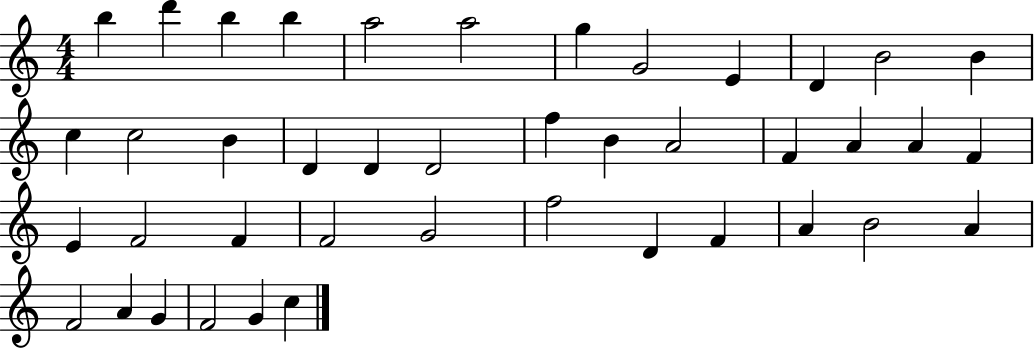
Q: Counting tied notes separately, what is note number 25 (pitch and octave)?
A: F4